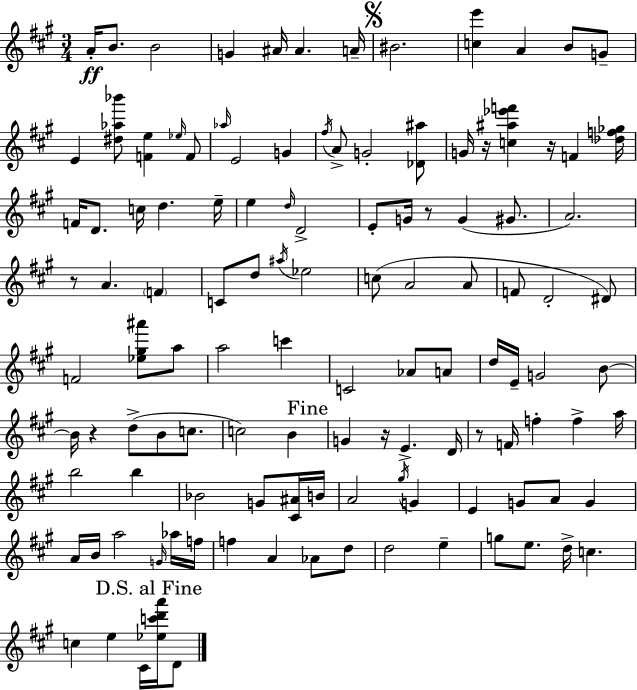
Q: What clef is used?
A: treble